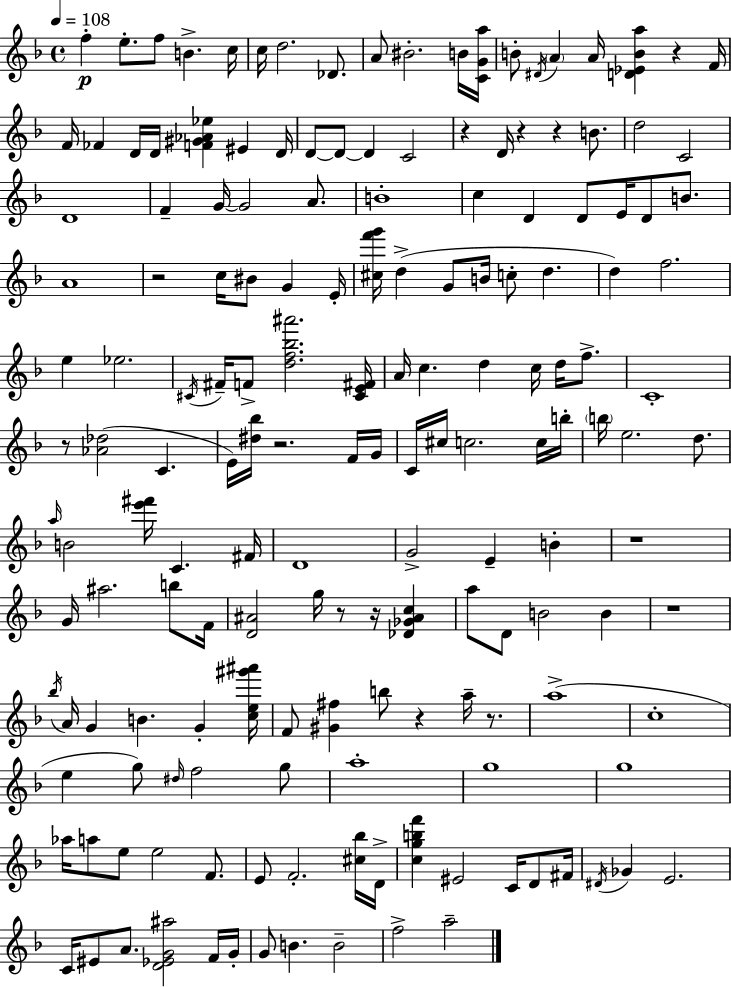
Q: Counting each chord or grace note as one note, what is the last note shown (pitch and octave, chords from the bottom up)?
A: A5